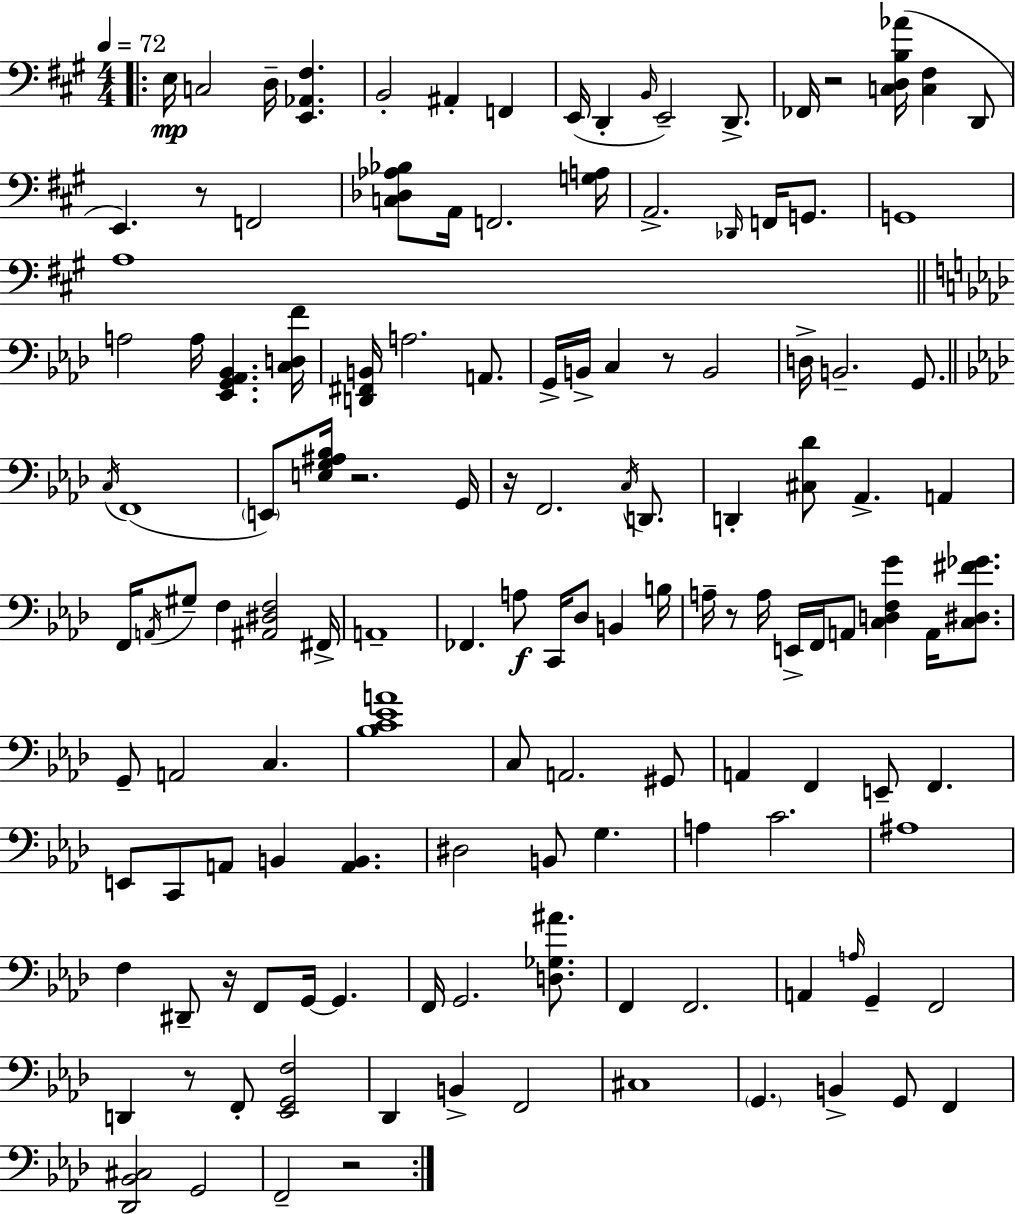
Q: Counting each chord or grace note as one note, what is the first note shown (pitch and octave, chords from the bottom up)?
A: E3